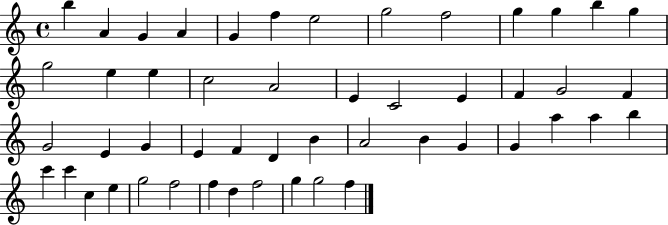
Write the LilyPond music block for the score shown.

{
  \clef treble
  \time 4/4
  \defaultTimeSignature
  \key c \major
  b''4 a'4 g'4 a'4 | g'4 f''4 e''2 | g''2 f''2 | g''4 g''4 b''4 g''4 | \break g''2 e''4 e''4 | c''2 a'2 | e'4 c'2 e'4 | f'4 g'2 f'4 | \break g'2 e'4 g'4 | e'4 f'4 d'4 b'4 | a'2 b'4 g'4 | g'4 a''4 a''4 b''4 | \break c'''4 c'''4 c''4 e''4 | g''2 f''2 | f''4 d''4 f''2 | g''4 g''2 f''4 | \break \bar "|."
}